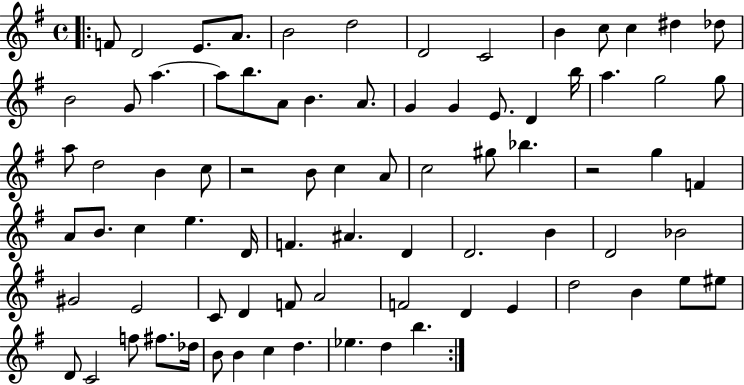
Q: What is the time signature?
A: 4/4